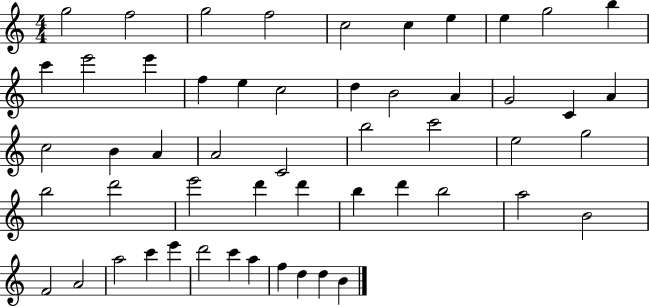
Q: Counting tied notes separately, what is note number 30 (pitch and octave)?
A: E5